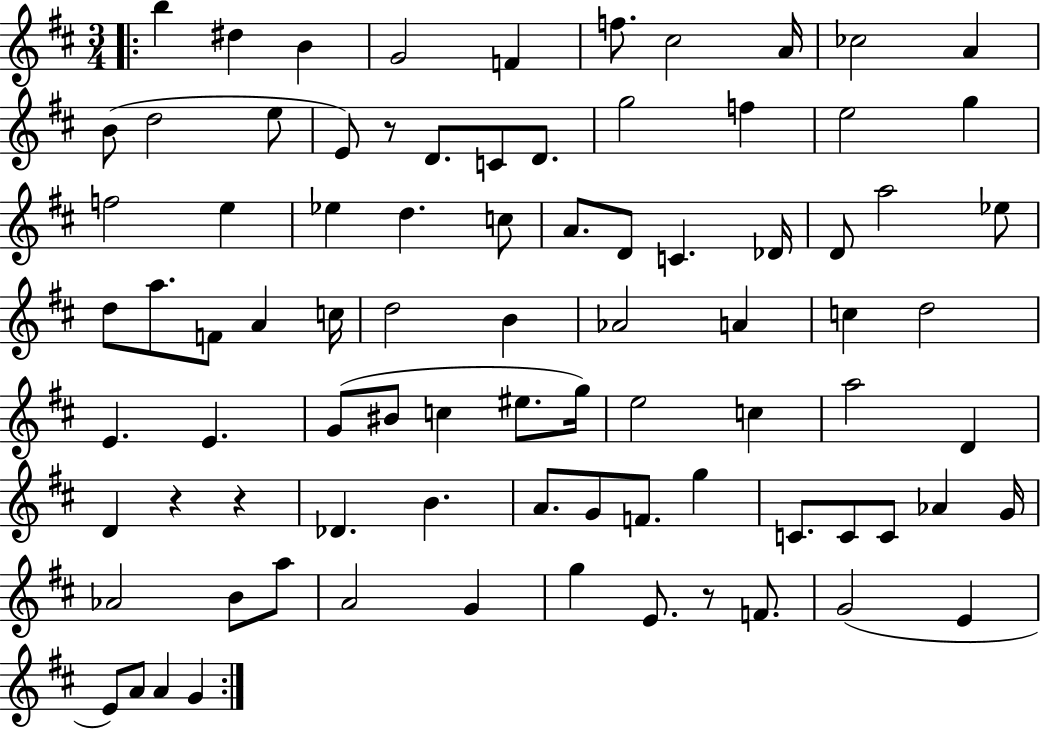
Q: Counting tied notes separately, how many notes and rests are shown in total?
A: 85